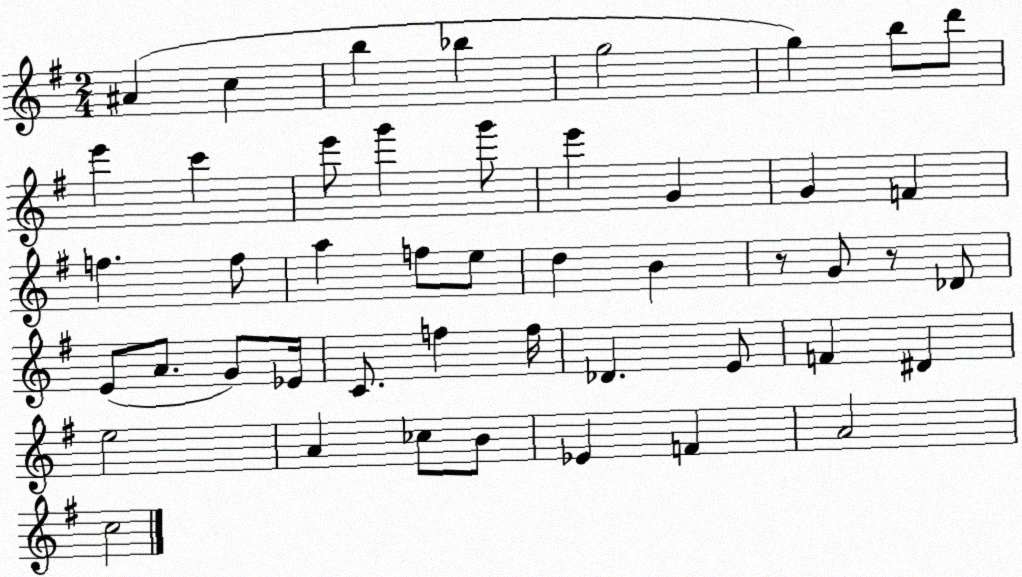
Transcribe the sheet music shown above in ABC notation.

X:1
T:
M:2/4
L:1/8
K:G
(^A2 c2 | b2 _b2 | g4 | g2) b d' |
e'2 c'2 | e' g'2 g' | e'2 G2 | G2 =F2 |
=f3 =f | a2 =f e | d2 B2 | z G z _D |
(E A3/2 G) _E/2 | C3/2 =f2 =f/2 | _D3 E | =F2 ^D2 |
e4 | A2 _c B | _E2 =F2 | A4 |
c4 |]